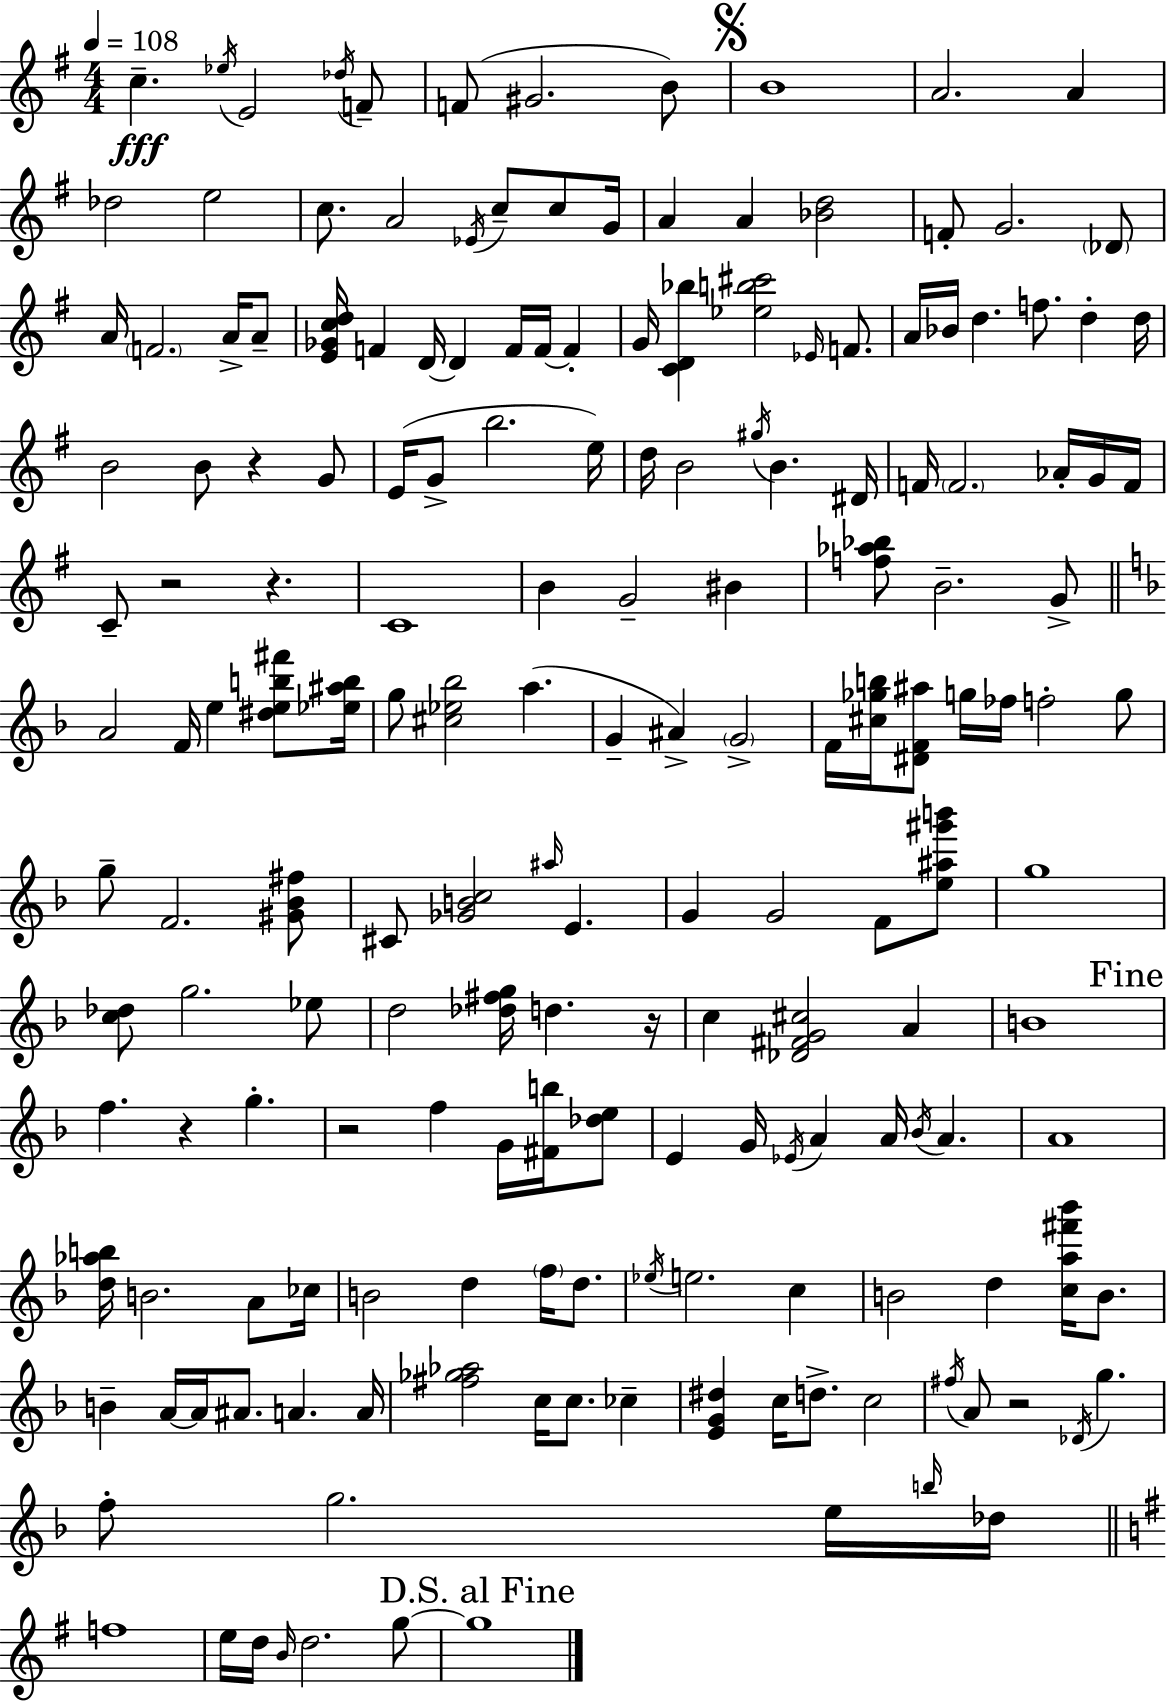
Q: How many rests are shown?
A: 7